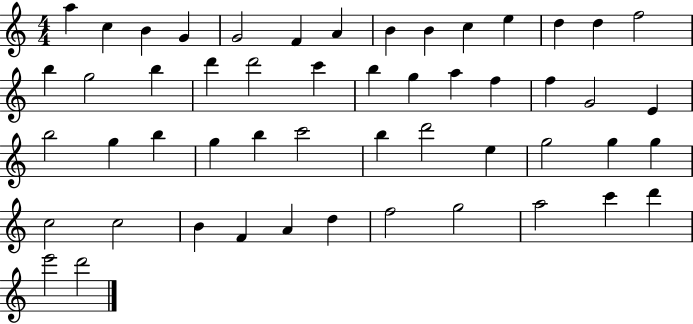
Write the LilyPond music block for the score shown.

{
  \clef treble
  \numericTimeSignature
  \time 4/4
  \key c \major
  a''4 c''4 b'4 g'4 | g'2 f'4 a'4 | b'4 b'4 c''4 e''4 | d''4 d''4 f''2 | \break b''4 g''2 b''4 | d'''4 d'''2 c'''4 | b''4 g''4 a''4 f''4 | f''4 g'2 e'4 | \break b''2 g''4 b''4 | g''4 b''4 c'''2 | b''4 d'''2 e''4 | g''2 g''4 g''4 | \break c''2 c''2 | b'4 f'4 a'4 d''4 | f''2 g''2 | a''2 c'''4 d'''4 | \break e'''2 d'''2 | \bar "|."
}